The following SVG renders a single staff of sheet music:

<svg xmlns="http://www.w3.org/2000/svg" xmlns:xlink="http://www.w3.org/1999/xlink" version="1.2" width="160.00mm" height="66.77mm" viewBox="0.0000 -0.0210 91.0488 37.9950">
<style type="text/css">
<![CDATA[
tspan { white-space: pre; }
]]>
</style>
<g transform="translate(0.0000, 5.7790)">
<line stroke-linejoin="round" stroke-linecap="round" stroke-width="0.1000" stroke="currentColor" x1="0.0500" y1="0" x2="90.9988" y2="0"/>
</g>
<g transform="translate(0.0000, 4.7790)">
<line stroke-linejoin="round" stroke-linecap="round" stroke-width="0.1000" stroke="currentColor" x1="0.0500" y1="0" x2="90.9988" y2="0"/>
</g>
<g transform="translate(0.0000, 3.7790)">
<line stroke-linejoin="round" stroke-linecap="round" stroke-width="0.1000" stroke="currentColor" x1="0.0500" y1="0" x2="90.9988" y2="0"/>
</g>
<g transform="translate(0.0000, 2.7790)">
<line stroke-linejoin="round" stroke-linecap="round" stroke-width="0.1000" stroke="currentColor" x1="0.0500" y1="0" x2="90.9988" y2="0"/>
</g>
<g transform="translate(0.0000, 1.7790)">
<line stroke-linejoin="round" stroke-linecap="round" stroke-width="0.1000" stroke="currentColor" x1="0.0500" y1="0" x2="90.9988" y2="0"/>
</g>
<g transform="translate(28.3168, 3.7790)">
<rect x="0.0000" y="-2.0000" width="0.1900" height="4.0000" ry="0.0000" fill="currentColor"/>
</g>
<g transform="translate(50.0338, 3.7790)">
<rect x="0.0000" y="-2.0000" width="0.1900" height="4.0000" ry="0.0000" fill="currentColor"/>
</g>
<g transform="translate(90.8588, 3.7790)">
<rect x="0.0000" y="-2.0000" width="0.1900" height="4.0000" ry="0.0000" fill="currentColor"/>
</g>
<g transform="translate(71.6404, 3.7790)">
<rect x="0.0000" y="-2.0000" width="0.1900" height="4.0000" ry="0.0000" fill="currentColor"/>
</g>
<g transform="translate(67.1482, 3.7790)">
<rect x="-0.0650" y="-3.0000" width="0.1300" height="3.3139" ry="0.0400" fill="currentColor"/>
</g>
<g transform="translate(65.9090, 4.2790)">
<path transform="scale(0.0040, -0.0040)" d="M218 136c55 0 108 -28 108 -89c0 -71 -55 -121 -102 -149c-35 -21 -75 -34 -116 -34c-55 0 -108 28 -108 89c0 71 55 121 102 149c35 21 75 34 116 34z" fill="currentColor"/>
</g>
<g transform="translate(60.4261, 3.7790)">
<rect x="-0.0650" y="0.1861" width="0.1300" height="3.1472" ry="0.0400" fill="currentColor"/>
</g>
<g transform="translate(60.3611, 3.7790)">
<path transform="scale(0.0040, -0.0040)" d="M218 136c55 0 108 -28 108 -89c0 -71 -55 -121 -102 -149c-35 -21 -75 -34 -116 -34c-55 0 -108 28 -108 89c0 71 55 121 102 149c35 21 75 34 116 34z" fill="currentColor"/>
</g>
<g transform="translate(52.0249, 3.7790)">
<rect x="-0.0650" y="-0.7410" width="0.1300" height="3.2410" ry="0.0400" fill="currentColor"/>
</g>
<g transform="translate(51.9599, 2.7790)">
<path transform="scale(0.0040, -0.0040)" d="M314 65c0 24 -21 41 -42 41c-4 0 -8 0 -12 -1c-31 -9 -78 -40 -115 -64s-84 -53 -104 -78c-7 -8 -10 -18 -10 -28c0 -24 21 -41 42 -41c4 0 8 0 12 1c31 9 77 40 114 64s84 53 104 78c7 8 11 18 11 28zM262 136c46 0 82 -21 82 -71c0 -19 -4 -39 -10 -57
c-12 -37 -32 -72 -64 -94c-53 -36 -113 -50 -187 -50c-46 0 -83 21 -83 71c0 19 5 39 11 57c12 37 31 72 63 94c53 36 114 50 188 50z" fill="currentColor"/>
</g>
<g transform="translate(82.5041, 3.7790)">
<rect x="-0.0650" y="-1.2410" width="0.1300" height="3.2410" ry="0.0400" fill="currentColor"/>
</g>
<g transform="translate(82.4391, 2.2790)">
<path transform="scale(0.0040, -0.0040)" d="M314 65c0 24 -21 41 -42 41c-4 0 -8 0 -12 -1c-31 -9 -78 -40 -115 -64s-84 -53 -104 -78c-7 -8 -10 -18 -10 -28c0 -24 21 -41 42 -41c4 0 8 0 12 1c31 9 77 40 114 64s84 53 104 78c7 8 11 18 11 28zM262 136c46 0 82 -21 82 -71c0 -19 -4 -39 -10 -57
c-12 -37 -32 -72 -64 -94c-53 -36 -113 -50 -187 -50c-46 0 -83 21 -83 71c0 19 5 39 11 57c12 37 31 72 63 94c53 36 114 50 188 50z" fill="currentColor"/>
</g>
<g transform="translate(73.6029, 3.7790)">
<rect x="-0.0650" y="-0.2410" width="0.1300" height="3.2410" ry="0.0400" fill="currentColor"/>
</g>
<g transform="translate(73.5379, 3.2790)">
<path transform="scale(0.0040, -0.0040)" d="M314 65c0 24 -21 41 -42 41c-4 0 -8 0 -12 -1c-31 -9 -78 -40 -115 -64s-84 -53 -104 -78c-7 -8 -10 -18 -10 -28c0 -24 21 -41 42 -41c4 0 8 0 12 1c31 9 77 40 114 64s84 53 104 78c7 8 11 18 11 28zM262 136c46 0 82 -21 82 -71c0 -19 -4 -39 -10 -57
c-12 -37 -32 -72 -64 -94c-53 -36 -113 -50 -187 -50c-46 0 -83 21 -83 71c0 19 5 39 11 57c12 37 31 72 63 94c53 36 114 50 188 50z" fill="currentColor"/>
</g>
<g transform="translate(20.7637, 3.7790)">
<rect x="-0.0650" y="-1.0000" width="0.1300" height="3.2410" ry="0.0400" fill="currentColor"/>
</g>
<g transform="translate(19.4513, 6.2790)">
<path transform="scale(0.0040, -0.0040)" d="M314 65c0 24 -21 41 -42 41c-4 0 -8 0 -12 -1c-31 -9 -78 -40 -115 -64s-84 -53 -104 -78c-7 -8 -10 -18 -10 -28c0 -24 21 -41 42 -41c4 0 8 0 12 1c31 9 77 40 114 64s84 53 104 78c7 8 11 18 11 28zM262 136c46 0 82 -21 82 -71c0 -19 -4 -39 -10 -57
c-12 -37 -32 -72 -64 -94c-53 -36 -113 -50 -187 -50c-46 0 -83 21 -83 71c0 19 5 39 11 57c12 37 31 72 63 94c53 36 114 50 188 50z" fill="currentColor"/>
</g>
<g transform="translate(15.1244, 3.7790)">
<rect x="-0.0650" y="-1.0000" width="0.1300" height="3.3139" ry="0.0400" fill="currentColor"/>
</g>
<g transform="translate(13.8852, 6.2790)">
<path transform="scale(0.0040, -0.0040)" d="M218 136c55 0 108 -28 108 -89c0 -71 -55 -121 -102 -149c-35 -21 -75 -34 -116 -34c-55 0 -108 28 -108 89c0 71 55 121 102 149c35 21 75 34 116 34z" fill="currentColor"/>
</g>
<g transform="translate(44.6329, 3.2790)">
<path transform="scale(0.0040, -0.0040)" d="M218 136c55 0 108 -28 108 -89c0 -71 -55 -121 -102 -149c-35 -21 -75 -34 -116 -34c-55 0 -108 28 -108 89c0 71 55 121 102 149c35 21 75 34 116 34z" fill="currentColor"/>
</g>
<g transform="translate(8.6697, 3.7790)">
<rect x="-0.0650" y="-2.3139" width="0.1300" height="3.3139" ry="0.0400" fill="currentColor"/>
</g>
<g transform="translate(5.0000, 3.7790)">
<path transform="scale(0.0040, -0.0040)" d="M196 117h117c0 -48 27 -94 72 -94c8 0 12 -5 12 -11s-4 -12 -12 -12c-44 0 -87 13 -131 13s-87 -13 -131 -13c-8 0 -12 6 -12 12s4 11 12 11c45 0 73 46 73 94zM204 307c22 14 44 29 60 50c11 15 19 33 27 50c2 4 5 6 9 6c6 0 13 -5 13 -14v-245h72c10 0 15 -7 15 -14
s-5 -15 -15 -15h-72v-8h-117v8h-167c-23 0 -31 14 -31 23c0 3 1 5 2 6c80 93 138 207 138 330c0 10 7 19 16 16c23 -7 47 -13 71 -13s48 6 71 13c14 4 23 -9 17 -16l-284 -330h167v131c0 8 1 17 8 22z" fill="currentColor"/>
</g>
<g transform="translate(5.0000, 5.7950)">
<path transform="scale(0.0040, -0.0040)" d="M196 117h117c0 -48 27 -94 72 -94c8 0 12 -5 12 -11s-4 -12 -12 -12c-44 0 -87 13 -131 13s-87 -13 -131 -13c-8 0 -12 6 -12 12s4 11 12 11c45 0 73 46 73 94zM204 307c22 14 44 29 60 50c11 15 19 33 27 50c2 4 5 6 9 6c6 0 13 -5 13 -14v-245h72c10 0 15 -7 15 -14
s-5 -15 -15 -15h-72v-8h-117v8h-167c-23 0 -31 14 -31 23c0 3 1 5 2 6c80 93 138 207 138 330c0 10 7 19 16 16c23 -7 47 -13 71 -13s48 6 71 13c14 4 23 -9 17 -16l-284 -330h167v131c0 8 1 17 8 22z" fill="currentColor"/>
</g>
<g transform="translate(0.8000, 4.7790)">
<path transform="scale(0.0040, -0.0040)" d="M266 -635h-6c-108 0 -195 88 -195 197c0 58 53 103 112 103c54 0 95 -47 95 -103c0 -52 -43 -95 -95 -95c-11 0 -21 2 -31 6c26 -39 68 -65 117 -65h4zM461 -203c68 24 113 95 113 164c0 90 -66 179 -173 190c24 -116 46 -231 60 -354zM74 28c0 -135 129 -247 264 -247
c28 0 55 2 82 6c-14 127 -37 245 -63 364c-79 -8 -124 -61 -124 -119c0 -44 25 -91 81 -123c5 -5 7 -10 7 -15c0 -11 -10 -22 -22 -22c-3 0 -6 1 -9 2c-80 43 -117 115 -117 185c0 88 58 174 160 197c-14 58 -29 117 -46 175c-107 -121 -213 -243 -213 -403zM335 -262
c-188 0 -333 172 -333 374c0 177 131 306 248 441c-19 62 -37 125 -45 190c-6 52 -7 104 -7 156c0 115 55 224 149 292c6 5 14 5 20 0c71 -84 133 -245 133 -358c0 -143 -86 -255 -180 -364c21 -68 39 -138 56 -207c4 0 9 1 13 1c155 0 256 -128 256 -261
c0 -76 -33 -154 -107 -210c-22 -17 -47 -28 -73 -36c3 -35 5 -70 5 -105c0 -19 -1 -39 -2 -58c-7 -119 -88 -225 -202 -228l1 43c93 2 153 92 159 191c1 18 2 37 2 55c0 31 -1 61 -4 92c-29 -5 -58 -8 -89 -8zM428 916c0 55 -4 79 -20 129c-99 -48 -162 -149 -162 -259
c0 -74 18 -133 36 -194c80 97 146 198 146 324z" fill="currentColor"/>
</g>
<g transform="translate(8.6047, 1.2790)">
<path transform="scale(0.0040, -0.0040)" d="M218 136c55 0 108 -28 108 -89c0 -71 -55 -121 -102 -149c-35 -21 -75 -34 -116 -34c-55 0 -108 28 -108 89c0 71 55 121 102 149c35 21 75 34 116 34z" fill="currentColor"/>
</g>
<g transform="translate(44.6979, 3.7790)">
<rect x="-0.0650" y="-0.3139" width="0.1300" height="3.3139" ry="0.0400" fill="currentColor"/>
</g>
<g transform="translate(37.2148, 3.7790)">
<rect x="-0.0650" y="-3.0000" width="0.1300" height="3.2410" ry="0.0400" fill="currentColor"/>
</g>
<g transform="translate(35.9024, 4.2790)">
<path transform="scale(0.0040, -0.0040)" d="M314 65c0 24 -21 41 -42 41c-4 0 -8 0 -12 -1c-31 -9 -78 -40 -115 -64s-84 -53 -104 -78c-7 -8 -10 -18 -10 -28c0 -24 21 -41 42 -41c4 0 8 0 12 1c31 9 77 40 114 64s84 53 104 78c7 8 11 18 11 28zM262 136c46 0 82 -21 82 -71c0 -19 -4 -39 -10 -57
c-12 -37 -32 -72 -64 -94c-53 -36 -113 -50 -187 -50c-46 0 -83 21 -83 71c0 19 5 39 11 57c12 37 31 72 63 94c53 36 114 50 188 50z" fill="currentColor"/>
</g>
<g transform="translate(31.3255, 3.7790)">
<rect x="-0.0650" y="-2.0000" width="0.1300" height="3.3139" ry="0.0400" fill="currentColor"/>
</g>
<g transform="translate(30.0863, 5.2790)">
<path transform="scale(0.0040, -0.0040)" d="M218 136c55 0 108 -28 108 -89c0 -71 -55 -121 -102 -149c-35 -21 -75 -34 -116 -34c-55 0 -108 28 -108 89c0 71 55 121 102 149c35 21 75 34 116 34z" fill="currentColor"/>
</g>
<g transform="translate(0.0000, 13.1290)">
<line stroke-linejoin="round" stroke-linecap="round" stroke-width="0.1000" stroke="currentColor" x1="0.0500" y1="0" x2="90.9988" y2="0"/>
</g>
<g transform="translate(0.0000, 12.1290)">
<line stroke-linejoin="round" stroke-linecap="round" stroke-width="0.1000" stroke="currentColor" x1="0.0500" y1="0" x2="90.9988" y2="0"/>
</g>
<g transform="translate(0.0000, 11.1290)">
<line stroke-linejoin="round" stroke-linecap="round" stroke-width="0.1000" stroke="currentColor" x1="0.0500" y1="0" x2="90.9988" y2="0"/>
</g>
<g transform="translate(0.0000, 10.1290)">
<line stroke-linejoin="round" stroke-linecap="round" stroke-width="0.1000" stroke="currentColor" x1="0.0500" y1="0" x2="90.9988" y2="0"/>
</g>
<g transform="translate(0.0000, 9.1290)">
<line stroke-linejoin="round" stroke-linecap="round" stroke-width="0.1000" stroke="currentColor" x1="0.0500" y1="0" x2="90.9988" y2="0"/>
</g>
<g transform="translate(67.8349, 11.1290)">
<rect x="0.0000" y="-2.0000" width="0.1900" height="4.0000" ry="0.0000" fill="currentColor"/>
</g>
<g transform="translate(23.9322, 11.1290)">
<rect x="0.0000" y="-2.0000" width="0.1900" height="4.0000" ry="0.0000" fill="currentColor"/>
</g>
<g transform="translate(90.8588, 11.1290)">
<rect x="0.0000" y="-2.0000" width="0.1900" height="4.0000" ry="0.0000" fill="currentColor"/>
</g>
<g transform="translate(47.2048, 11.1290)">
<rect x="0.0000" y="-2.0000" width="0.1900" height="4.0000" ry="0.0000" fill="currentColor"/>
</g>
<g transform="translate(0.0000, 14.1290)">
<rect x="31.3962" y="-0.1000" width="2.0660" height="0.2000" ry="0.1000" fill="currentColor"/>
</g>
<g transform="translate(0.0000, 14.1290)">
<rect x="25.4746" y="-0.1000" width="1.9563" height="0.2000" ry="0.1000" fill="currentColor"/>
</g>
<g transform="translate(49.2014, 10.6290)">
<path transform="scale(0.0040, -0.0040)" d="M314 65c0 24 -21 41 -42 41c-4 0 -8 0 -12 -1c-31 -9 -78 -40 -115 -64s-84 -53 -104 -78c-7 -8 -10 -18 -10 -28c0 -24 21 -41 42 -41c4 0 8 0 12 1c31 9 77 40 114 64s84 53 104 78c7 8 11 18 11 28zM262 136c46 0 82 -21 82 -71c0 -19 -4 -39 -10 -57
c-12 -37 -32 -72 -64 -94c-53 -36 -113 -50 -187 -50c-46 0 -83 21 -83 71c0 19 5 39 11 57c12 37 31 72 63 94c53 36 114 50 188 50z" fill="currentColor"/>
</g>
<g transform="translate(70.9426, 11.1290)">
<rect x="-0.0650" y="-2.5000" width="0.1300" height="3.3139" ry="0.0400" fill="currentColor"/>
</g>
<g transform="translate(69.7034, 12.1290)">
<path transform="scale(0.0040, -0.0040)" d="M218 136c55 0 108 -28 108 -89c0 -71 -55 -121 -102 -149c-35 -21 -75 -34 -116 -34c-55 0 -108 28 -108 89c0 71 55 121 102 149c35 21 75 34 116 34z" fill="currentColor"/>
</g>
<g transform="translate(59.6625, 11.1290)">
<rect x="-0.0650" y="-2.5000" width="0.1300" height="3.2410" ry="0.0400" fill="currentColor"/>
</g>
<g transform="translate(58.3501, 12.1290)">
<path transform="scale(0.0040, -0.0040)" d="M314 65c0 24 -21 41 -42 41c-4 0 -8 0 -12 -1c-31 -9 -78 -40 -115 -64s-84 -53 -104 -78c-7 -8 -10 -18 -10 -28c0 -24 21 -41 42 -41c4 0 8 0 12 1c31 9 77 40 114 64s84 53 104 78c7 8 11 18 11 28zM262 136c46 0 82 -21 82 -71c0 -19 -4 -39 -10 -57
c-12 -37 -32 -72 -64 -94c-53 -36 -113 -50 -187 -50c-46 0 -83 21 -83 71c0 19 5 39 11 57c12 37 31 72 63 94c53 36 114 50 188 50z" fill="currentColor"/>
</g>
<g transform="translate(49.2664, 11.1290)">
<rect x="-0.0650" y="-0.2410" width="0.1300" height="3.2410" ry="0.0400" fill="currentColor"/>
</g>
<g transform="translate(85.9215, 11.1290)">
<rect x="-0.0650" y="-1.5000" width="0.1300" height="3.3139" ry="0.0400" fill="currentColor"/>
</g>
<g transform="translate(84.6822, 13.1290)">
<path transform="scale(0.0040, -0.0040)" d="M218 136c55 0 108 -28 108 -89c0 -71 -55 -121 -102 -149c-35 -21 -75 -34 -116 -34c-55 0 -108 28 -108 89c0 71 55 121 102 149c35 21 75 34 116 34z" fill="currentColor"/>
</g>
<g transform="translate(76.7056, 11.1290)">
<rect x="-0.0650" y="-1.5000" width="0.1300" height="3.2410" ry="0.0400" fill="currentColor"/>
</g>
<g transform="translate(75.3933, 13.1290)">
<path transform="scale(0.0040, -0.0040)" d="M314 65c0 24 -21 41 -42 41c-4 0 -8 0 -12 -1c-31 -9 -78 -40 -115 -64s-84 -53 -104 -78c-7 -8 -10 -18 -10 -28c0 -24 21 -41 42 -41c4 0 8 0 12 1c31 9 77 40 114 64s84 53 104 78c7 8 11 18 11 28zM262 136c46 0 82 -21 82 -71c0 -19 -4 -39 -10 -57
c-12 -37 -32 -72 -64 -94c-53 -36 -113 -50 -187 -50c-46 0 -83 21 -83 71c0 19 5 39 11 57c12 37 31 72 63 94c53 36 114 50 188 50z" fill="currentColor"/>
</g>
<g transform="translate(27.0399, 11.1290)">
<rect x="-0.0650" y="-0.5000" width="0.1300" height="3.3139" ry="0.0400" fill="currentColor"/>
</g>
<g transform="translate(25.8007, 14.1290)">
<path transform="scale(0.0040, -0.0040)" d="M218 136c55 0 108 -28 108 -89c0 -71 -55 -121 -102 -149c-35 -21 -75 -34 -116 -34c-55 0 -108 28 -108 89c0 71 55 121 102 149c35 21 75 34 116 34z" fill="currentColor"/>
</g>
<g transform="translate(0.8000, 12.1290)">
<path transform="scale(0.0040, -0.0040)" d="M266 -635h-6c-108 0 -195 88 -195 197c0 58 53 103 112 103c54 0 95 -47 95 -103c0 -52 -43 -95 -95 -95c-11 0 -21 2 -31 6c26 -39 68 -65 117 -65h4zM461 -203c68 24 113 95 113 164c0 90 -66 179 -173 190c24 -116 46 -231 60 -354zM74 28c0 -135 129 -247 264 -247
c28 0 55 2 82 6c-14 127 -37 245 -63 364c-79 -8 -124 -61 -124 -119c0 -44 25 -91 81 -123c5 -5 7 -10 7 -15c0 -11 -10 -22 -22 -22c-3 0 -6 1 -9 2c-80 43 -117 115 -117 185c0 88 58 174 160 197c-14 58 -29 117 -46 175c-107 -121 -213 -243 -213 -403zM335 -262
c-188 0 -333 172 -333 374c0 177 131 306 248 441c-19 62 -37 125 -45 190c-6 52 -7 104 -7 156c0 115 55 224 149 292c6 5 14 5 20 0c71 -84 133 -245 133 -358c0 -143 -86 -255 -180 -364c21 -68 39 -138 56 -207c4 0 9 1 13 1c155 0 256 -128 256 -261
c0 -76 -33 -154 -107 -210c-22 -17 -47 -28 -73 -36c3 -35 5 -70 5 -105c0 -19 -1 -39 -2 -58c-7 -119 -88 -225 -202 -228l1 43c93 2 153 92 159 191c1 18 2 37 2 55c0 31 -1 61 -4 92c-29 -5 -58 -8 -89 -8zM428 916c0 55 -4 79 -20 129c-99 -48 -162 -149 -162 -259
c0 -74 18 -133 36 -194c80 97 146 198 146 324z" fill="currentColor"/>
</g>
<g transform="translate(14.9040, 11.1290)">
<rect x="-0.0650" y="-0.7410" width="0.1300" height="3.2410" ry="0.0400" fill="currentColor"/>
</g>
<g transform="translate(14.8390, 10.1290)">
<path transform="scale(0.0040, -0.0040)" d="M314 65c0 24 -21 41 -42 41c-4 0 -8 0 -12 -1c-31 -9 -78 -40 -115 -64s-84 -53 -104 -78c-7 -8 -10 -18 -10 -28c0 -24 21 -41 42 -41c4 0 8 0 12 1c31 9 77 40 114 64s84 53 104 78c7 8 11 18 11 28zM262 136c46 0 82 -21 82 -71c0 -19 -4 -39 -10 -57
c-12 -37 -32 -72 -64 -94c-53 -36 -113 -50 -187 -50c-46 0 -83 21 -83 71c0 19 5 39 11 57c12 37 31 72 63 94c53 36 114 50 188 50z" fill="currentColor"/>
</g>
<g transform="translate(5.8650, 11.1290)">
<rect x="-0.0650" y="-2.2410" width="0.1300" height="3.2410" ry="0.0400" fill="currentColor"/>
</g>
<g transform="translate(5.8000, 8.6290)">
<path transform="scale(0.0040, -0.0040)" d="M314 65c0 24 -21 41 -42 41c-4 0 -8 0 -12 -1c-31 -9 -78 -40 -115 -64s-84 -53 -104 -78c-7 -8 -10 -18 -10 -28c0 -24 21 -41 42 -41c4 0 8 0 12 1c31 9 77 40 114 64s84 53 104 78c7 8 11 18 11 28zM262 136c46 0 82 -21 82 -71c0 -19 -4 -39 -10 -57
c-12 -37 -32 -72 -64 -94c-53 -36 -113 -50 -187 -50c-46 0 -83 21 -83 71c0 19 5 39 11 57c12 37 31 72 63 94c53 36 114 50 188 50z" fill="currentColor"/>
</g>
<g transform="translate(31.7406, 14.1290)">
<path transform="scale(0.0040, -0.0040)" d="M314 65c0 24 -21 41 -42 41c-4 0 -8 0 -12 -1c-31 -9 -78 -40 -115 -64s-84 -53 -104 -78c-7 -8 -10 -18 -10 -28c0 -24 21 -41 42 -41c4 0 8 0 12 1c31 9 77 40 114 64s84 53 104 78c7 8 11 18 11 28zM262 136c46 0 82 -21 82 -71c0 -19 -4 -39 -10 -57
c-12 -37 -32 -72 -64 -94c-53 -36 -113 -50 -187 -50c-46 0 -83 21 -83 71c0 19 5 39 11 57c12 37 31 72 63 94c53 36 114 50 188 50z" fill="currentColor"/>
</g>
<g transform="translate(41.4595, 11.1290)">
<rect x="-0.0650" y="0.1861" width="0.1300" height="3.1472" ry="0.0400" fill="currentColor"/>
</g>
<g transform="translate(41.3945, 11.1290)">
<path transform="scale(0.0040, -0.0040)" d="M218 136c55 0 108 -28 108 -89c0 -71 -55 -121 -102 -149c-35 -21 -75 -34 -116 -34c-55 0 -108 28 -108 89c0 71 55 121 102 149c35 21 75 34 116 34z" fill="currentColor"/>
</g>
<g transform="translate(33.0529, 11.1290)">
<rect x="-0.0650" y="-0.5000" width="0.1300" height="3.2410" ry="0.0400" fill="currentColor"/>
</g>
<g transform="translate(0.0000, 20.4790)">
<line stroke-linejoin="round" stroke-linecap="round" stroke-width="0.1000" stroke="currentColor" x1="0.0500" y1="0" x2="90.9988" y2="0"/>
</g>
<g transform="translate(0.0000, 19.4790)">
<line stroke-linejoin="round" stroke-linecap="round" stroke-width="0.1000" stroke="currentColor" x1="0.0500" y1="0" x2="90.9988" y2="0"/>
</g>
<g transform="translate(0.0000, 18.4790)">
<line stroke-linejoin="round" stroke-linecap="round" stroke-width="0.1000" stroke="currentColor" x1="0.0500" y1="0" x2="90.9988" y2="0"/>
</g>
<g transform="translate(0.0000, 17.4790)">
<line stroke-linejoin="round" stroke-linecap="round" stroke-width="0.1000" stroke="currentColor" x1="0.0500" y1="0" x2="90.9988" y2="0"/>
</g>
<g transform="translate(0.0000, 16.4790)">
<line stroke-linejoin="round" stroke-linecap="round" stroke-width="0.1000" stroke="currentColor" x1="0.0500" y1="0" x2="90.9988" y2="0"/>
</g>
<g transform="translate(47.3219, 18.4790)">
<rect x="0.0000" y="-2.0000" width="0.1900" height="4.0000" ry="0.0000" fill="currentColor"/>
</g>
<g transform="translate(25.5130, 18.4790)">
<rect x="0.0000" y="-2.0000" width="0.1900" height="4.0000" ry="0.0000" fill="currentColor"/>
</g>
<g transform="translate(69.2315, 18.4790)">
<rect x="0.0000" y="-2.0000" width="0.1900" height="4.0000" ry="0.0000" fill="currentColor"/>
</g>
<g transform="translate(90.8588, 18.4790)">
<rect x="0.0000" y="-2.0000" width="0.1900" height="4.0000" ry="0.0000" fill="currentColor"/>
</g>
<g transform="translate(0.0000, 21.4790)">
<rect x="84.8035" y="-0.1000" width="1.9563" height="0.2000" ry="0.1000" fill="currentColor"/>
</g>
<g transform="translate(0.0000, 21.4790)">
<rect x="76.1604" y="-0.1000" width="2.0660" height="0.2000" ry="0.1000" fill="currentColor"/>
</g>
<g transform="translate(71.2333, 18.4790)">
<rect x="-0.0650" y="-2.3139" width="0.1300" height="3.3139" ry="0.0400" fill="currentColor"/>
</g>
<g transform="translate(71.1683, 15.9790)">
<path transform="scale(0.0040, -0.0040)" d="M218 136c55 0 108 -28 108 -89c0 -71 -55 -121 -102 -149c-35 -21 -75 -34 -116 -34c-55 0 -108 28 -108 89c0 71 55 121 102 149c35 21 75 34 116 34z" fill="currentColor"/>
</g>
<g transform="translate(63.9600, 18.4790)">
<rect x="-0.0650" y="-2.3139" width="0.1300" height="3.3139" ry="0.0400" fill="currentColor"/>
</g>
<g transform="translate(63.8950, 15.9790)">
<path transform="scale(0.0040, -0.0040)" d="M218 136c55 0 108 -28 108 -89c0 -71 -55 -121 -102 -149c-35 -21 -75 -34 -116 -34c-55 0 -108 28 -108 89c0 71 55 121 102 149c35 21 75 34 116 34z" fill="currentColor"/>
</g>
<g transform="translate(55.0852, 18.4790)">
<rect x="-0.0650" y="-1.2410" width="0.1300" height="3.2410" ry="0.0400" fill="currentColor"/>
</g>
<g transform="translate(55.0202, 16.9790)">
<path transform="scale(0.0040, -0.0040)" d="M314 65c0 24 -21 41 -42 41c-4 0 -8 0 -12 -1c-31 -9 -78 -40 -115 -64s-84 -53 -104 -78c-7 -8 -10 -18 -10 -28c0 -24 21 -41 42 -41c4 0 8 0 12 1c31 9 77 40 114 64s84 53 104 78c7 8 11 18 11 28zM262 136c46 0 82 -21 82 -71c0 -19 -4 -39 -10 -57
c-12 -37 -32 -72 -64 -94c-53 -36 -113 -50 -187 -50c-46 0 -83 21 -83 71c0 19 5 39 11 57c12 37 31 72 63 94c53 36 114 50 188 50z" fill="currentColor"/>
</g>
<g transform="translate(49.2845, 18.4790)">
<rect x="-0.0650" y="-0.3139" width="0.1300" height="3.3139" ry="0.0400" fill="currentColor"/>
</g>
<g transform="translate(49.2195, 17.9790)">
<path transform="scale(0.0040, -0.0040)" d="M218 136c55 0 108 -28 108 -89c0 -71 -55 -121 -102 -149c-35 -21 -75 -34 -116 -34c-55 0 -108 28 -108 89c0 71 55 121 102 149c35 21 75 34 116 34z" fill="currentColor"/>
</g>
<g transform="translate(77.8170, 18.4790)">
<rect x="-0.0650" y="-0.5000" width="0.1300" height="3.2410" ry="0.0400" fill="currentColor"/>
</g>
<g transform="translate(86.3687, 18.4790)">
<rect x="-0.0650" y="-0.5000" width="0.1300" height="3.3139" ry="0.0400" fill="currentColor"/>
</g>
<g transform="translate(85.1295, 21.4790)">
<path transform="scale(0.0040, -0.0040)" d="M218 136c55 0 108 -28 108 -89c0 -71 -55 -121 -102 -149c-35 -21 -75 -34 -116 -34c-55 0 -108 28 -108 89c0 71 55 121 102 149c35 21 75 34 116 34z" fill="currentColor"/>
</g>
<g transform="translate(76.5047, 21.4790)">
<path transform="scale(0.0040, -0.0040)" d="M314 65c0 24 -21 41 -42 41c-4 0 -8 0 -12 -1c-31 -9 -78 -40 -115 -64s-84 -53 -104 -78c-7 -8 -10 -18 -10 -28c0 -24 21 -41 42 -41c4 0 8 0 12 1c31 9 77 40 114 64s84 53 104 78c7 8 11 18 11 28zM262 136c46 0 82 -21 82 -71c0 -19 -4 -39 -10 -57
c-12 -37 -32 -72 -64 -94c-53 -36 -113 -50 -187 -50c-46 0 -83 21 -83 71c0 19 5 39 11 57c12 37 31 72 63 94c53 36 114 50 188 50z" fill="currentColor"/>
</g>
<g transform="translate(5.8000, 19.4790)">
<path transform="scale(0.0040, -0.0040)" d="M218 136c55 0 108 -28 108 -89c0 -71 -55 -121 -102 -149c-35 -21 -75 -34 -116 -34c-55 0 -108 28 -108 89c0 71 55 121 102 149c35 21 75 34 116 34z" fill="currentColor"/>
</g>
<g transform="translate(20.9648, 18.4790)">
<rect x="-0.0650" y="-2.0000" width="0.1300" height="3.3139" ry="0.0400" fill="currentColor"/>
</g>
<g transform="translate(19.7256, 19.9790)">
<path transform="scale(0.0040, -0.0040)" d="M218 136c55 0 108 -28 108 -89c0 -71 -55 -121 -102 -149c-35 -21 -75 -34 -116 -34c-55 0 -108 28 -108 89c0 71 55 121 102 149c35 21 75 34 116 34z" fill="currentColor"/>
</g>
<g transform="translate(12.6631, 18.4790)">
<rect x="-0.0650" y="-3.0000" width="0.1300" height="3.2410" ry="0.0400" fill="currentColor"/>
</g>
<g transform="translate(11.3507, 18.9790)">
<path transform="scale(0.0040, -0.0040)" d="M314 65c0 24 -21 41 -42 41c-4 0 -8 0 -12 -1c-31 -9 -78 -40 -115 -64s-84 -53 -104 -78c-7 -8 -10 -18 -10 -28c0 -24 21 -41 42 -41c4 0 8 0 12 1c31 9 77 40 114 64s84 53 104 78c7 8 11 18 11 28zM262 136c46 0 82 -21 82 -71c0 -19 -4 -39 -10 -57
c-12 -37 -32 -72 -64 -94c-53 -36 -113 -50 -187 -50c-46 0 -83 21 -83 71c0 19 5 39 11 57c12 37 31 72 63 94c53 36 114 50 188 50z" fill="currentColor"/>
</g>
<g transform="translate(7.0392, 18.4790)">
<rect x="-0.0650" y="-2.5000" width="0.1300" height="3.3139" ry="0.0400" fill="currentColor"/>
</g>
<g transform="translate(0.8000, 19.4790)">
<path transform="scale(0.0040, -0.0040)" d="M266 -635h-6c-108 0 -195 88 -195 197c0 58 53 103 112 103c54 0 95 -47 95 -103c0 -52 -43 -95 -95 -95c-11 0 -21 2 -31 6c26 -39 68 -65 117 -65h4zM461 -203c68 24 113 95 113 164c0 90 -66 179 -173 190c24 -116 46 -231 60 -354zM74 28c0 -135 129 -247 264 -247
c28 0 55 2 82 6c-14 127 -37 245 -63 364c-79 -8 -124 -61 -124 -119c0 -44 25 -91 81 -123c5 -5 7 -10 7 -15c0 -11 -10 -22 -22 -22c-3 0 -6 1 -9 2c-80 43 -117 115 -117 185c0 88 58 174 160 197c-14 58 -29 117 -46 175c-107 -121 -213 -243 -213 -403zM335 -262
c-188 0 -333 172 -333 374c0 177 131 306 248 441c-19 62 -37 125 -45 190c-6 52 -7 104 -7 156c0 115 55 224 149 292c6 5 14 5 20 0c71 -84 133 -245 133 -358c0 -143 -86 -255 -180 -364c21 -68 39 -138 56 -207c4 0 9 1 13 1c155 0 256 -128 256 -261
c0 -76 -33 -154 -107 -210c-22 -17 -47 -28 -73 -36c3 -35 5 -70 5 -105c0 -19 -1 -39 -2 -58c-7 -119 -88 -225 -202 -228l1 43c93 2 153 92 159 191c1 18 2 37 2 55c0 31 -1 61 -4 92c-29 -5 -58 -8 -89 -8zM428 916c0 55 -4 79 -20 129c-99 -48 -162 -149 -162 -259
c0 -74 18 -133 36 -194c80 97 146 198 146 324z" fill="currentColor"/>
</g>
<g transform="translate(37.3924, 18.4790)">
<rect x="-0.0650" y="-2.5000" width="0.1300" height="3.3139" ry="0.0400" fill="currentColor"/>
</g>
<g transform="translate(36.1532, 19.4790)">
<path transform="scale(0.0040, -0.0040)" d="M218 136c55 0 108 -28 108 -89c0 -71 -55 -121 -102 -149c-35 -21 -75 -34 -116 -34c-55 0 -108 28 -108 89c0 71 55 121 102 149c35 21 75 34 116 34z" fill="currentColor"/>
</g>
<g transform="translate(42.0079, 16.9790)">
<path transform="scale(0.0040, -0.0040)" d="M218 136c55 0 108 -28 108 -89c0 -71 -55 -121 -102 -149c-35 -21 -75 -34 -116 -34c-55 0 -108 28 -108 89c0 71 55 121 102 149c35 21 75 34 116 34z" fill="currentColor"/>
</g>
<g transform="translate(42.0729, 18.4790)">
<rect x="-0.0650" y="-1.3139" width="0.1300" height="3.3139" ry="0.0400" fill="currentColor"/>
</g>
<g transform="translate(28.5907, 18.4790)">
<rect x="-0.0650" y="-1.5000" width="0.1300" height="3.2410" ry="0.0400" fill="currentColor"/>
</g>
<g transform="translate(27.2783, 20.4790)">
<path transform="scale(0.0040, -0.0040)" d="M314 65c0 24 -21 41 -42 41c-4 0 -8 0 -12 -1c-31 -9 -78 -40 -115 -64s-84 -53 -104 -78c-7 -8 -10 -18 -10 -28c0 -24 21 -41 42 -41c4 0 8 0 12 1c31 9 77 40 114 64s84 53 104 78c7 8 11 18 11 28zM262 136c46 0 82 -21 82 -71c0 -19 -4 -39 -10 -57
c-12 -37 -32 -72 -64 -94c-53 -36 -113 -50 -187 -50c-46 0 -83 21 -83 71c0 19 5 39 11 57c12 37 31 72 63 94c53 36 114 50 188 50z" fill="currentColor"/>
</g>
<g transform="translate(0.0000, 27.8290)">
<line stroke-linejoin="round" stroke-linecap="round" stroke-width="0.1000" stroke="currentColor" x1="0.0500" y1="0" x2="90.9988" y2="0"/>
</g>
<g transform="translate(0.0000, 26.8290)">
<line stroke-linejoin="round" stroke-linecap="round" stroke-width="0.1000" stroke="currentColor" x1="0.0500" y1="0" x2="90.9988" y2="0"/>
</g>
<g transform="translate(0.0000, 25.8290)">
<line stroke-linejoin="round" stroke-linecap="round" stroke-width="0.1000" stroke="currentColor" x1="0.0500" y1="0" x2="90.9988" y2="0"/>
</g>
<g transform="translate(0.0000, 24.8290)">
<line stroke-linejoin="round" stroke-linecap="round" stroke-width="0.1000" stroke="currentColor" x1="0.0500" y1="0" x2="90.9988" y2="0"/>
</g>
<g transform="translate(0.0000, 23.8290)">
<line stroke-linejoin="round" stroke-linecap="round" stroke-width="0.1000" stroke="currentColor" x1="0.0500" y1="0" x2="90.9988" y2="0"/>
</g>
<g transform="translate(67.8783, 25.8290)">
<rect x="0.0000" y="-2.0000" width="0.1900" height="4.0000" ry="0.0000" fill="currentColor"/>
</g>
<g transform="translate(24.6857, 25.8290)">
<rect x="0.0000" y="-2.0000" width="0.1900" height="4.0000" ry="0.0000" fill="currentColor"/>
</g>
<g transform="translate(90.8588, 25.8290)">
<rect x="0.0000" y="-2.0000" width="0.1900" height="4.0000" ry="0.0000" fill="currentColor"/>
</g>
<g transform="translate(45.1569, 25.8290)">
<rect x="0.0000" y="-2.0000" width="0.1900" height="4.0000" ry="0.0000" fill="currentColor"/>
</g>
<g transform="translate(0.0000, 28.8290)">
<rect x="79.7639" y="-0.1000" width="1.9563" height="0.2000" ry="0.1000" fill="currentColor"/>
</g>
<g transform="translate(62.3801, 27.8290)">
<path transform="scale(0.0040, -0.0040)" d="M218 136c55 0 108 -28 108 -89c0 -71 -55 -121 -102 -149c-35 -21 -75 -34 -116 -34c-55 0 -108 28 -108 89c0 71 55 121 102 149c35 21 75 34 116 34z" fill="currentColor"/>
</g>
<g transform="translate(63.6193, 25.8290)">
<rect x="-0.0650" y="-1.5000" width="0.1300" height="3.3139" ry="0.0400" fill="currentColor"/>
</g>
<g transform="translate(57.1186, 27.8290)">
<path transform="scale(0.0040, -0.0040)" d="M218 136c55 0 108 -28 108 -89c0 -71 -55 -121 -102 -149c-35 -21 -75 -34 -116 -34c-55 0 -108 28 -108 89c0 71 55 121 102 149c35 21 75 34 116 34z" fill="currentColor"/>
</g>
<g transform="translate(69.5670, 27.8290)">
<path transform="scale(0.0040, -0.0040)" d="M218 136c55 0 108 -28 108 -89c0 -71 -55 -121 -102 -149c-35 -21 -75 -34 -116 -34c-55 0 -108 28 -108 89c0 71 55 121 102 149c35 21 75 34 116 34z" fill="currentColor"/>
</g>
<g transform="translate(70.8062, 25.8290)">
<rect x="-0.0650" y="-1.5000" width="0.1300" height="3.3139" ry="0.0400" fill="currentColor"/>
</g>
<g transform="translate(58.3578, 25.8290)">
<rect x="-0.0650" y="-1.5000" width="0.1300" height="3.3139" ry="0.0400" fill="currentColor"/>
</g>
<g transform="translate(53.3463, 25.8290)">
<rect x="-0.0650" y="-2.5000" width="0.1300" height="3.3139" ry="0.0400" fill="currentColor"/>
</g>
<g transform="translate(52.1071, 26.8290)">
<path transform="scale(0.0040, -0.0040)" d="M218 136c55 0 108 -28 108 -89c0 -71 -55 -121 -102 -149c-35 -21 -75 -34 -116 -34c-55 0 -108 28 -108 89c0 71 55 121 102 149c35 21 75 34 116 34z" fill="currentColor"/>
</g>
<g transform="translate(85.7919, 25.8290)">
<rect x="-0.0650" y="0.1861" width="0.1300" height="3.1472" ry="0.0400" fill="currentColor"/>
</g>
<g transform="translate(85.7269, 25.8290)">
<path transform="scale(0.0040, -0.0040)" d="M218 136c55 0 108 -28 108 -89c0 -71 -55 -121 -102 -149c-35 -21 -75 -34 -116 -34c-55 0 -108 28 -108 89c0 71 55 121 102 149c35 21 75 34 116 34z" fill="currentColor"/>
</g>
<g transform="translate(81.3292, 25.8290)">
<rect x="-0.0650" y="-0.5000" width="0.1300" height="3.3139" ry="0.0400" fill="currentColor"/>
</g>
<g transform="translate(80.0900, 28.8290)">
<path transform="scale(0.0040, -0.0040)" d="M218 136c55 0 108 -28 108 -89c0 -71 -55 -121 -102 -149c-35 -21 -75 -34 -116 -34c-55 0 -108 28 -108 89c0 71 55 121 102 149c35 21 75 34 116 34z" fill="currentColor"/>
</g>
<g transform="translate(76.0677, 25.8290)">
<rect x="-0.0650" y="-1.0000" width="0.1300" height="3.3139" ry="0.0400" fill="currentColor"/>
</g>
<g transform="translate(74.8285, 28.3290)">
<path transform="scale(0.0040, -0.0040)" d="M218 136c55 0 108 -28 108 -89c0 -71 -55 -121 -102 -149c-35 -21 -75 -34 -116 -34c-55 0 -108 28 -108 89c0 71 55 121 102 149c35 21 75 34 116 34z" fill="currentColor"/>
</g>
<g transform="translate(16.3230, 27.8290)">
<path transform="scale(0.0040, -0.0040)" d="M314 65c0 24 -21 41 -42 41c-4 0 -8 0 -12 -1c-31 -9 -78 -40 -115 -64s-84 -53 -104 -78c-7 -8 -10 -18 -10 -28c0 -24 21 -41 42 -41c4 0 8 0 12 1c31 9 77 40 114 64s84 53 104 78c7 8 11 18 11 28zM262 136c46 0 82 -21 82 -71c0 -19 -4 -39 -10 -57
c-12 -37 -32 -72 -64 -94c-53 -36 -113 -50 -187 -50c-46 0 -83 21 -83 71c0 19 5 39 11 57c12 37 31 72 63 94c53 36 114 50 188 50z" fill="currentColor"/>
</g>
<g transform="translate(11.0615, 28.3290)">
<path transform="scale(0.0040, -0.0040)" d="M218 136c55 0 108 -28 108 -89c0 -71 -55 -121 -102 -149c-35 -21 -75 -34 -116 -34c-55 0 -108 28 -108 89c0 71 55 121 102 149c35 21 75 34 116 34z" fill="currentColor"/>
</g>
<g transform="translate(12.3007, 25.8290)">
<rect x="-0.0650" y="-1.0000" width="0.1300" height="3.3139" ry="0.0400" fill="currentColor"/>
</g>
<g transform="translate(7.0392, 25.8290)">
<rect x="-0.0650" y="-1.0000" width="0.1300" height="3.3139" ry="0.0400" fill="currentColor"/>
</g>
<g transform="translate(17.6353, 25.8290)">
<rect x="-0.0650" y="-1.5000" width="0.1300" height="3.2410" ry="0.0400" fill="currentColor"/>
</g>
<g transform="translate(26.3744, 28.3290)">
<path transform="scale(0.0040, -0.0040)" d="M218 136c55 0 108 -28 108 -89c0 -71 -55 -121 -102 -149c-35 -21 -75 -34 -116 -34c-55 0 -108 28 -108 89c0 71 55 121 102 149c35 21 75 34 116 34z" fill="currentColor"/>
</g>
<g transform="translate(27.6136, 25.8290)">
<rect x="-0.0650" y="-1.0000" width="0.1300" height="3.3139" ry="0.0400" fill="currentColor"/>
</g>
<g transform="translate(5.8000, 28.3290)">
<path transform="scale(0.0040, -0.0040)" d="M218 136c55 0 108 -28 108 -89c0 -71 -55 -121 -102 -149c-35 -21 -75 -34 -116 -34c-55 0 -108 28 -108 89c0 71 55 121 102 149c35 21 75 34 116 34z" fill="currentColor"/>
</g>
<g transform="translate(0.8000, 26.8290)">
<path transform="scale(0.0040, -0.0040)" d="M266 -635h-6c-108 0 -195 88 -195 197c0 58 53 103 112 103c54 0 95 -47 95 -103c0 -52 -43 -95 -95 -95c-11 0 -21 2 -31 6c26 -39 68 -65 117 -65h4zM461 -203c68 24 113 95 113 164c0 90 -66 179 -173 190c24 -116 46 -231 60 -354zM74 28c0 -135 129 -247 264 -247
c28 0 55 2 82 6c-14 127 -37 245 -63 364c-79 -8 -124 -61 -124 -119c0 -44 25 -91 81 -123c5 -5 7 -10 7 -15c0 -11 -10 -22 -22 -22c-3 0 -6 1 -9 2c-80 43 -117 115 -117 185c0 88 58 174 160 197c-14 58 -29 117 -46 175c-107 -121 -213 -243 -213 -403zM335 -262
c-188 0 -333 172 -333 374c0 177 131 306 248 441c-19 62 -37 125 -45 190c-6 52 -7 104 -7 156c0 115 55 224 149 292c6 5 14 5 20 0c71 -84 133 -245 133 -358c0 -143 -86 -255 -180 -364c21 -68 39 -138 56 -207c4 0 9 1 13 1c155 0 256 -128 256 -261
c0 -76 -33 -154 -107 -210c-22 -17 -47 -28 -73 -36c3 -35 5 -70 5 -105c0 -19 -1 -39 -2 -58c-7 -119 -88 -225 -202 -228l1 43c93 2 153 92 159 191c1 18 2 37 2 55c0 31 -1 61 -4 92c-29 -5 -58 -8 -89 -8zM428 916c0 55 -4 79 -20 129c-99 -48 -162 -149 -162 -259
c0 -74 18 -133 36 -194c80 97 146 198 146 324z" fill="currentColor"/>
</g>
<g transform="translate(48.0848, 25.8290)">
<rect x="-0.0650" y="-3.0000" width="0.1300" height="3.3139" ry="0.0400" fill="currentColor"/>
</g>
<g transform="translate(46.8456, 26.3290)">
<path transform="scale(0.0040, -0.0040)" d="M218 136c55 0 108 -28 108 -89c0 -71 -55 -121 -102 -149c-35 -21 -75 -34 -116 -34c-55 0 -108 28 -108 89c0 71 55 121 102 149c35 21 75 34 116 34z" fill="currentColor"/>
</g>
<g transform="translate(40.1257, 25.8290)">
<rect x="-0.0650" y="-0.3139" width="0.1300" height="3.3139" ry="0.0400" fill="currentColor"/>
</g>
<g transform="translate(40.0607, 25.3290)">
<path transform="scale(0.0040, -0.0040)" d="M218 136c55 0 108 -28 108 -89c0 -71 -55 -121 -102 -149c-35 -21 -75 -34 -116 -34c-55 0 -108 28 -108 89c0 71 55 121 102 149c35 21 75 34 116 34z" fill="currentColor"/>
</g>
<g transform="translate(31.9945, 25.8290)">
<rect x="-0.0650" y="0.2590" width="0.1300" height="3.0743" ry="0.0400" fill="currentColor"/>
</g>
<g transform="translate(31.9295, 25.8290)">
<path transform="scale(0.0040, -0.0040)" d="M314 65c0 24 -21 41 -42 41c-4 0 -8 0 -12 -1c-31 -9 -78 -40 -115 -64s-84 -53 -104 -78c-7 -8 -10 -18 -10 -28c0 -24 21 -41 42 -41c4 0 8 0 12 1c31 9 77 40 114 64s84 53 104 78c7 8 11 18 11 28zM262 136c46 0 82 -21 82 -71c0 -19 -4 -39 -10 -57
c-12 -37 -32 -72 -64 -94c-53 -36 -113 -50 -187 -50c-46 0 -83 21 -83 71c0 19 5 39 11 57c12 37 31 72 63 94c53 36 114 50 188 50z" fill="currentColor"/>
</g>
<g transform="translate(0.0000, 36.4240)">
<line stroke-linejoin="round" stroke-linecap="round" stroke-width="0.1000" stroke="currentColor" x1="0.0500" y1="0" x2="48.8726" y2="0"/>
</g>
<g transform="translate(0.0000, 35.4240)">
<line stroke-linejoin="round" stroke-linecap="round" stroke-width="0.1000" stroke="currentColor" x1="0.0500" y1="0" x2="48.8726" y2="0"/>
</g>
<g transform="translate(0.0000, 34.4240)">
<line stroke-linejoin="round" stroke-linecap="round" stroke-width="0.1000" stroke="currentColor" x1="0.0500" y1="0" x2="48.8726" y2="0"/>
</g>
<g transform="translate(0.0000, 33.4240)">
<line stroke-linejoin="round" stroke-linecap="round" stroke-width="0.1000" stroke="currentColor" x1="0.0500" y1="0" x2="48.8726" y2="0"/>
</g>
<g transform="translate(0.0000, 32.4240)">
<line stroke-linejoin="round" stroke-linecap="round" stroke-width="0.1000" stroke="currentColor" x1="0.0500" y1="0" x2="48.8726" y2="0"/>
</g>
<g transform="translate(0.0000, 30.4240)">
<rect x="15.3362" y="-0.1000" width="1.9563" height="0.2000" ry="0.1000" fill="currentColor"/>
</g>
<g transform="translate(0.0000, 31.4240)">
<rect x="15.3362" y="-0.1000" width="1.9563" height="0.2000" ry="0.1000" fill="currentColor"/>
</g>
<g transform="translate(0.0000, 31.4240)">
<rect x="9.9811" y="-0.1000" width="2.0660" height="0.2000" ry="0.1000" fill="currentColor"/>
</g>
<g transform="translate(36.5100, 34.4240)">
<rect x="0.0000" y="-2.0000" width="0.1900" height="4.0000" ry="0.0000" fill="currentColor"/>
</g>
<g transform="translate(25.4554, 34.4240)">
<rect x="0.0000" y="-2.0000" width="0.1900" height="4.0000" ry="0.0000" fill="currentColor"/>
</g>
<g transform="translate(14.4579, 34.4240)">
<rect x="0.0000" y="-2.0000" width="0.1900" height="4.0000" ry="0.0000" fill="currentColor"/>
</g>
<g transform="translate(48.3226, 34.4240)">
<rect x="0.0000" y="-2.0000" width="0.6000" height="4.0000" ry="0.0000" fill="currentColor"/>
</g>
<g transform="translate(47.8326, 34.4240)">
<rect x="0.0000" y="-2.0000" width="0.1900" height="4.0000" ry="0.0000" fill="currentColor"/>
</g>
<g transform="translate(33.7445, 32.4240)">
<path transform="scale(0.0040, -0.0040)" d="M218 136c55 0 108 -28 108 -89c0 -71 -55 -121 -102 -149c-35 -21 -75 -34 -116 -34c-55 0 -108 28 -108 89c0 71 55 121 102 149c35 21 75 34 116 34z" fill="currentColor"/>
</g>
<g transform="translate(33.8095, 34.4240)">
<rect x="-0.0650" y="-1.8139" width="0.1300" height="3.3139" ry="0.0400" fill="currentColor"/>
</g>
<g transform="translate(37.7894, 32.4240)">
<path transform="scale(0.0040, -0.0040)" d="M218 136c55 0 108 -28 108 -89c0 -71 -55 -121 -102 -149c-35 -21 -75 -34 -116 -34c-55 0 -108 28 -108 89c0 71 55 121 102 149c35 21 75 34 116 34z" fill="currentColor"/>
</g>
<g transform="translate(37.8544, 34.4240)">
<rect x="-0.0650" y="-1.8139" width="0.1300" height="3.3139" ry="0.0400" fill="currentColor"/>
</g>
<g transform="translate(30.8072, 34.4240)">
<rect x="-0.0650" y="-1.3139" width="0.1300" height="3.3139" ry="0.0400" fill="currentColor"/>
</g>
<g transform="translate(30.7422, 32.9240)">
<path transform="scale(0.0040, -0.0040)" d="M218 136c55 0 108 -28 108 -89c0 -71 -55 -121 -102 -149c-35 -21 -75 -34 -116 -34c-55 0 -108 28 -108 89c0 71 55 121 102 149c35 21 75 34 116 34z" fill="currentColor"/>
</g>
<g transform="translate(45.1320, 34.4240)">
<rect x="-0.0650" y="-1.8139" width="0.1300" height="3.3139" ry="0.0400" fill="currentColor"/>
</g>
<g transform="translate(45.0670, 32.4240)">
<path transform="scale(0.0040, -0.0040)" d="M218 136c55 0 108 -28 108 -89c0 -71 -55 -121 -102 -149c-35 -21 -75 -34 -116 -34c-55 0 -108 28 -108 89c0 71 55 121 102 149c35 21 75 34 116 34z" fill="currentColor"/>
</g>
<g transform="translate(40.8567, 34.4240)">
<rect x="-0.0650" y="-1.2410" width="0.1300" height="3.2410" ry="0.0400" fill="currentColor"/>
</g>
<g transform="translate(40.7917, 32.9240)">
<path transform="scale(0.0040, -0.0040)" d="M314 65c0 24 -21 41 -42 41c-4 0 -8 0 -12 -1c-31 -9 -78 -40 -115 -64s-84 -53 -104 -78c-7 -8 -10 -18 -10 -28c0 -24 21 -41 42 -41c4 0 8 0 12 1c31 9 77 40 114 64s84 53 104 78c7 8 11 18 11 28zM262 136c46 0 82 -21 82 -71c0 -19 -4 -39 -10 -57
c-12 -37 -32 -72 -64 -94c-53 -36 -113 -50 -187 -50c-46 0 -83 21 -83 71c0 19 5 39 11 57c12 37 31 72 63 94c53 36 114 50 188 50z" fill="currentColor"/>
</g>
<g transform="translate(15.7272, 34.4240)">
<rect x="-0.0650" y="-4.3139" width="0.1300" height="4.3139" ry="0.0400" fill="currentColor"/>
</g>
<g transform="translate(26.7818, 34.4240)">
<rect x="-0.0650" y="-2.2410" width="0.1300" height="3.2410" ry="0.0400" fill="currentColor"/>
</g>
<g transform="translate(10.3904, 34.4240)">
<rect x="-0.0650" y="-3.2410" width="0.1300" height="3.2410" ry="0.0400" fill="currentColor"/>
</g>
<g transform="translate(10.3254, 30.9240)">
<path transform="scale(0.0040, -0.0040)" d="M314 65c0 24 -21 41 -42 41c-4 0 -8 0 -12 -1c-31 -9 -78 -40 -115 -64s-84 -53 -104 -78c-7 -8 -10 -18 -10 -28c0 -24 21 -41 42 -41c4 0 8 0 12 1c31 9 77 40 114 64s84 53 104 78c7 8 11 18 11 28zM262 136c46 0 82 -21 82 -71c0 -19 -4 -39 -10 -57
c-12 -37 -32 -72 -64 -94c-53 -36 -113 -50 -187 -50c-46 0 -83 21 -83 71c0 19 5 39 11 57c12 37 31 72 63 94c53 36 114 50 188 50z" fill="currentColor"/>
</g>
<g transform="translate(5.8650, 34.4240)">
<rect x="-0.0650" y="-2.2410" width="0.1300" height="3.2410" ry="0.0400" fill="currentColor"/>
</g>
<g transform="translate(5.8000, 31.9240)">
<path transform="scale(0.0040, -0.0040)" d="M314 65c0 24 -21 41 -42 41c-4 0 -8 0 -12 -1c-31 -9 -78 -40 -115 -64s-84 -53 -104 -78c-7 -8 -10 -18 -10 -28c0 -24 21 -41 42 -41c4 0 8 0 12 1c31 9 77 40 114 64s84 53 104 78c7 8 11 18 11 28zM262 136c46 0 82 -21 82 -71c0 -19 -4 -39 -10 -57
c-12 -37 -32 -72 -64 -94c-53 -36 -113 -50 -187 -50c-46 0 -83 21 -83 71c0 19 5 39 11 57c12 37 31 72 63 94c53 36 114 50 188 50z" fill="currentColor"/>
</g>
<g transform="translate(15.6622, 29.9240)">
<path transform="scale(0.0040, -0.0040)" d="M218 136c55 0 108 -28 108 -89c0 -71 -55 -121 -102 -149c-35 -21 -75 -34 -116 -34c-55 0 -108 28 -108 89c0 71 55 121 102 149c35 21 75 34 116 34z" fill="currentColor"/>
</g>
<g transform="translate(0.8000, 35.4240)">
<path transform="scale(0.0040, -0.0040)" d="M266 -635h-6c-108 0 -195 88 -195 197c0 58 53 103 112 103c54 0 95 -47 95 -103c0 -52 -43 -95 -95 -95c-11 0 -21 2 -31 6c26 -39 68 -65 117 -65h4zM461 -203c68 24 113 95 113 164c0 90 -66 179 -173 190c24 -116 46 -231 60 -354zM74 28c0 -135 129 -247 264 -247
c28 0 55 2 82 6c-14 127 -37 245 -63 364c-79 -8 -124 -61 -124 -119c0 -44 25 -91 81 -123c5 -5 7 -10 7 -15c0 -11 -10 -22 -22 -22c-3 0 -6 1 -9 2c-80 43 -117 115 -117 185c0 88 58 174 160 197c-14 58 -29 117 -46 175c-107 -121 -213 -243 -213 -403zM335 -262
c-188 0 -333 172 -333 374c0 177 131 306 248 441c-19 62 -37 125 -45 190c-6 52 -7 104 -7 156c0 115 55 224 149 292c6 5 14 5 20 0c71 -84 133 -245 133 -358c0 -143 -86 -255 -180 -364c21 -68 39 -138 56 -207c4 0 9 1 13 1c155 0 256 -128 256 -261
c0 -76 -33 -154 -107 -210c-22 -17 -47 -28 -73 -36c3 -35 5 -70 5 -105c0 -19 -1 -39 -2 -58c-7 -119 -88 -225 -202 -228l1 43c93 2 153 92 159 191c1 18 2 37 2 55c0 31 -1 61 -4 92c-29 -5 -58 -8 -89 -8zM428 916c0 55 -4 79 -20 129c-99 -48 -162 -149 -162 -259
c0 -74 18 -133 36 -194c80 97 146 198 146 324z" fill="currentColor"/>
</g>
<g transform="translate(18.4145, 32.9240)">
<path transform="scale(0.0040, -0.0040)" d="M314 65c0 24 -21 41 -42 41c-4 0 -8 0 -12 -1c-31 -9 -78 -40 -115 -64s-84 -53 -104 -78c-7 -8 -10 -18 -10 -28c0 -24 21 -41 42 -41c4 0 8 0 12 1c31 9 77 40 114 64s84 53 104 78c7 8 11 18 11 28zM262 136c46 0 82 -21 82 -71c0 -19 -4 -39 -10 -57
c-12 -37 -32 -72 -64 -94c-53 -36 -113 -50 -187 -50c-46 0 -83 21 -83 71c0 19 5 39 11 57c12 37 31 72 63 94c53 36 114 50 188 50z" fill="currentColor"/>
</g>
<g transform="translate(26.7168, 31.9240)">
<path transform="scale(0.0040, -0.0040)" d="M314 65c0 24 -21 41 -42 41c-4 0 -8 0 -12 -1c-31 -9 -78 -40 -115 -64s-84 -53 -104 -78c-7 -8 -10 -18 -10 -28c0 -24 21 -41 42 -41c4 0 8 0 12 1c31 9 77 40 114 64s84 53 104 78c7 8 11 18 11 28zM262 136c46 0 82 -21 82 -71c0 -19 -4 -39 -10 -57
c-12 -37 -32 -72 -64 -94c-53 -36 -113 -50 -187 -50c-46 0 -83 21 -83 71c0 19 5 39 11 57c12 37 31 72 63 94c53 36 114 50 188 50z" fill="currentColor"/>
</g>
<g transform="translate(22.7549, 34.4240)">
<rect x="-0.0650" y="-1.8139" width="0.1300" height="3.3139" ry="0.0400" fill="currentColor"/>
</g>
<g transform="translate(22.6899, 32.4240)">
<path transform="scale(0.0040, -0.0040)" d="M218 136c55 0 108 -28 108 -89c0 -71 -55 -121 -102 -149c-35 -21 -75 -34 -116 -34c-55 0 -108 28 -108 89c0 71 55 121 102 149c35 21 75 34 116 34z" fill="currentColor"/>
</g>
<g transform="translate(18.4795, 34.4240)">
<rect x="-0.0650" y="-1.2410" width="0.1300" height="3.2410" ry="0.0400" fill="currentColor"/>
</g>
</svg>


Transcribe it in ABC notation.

X:1
T:
M:4/4
L:1/8
K:C
g2 D2 D4 | F2 A4 c2 | d4 B2 A2 | c4 e4 |
g4 d4 | C2 C4 B2 | c4 G4 | G2 E4 E2 |
G2 A4 F2 | E4 G2 e2 | c2 e4 g2 | g2 C4 C2 |
D2 D2 E4 | D2 B4 c2 | A2 G2 E2 E2 | E2 D2 C2 B2 |
g4 b4 | d'2 e4 f2 | g4 e2 f2 | f2 e4 f2 |]